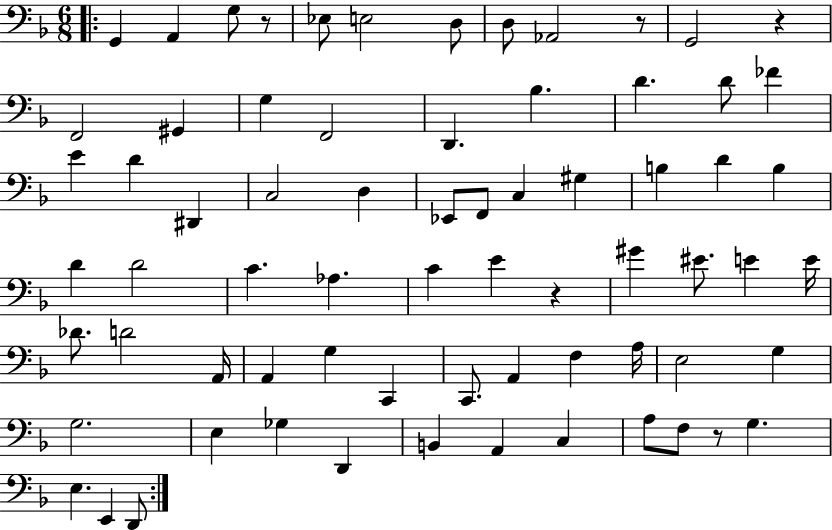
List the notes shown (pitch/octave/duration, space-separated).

G2/q A2/q G3/e R/e Eb3/e E3/h D3/e D3/e Ab2/h R/e G2/h R/q F2/h G#2/q G3/q F2/h D2/q. Bb3/q. D4/q. D4/e Fb4/q E4/q D4/q D#2/q C3/h D3/q Eb2/e F2/e C3/q G#3/q B3/q D4/q B3/q D4/q D4/h C4/q. Ab3/q. C4/q E4/q R/q G#4/q E#4/e. E4/q E4/s Db4/e. D4/h A2/s A2/q G3/q C2/q C2/e. A2/q F3/q A3/s E3/h G3/q G3/h. E3/q Gb3/q D2/q B2/q A2/q C3/q A3/e F3/e R/e G3/q. E3/q. E2/q D2/e